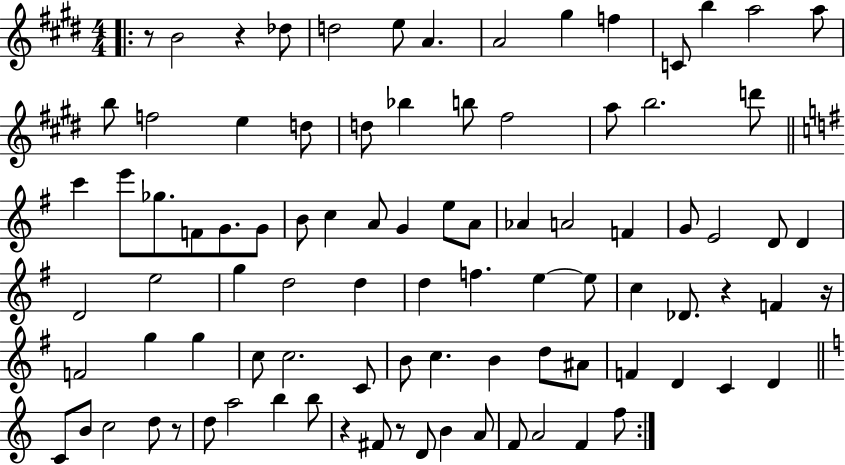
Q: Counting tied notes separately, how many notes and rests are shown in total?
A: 92